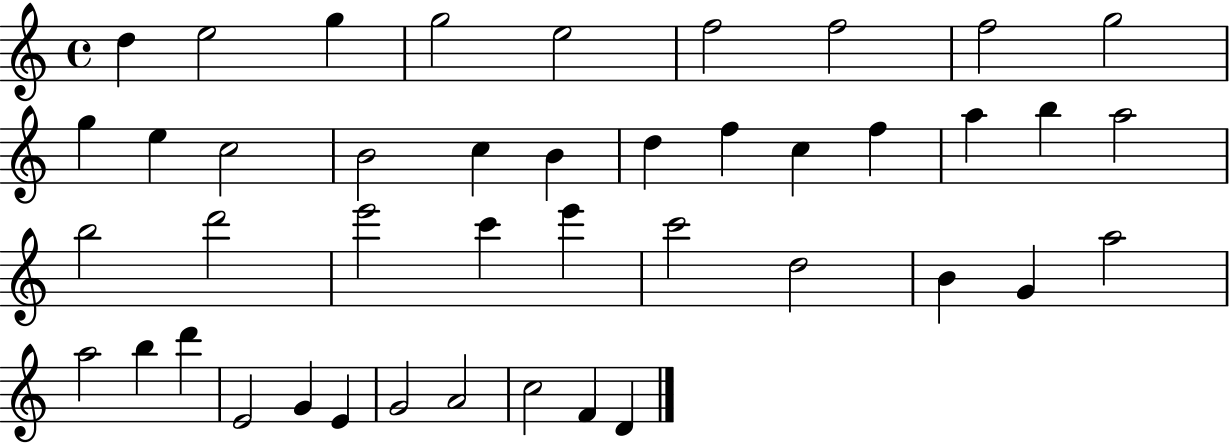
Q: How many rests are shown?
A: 0